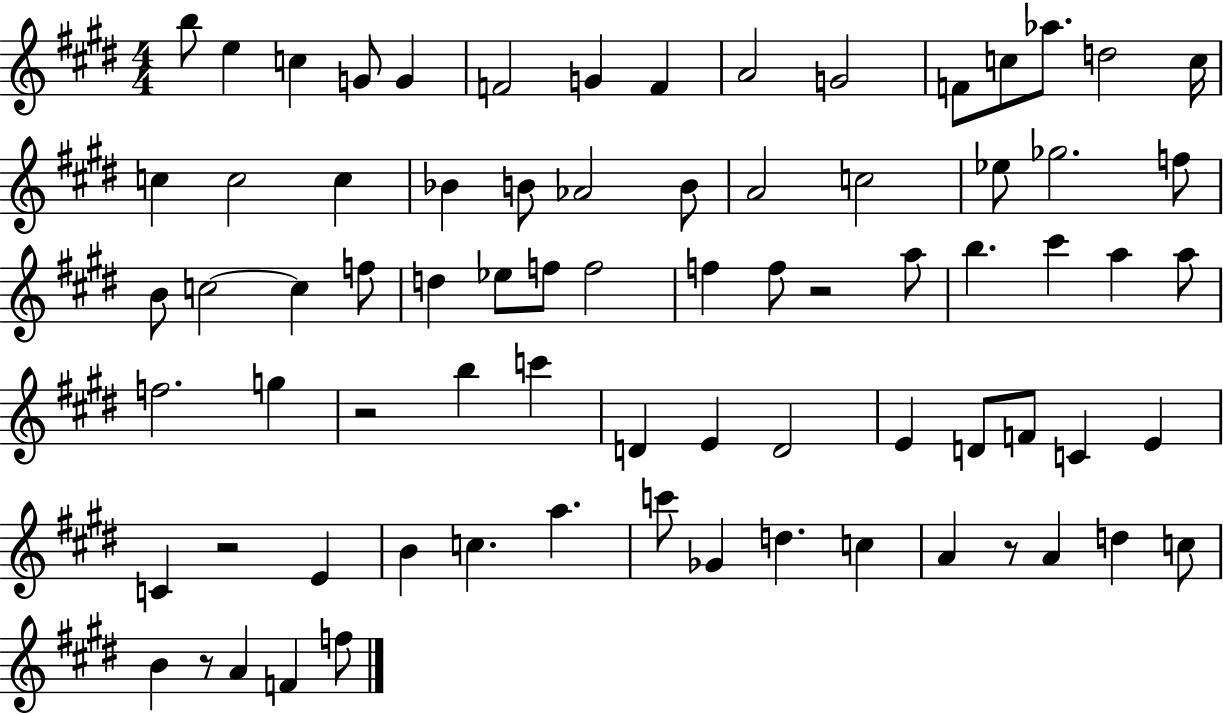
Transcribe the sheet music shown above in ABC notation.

X:1
T:
M:4/4
L:1/8
K:E
b e2 =c2 =G =G2 | =F4 =G2 =F2 | A4 =G4 | =F =c _a3/2 =d4 =c/2 |
=c2 =c4 =c2 | _B2 =B _A4 =B | A4 =c4 | _e _g6 =f |
B =c4- =c2 =f | =d2 _e =f =f4 | =f2 =f z4 a | b3 c'2 a2 a |
=f6 =g2 | z4 b2 =c'2 | =D2 E2 =D4 | E2 =D =F =C2 E2 |
=C2 z4 E2 | B2 =c3 a3 | =c' _G2 =d3 =c2 | A2 z A2 =d2 =c |
B2 z A2 =F2 =f |]